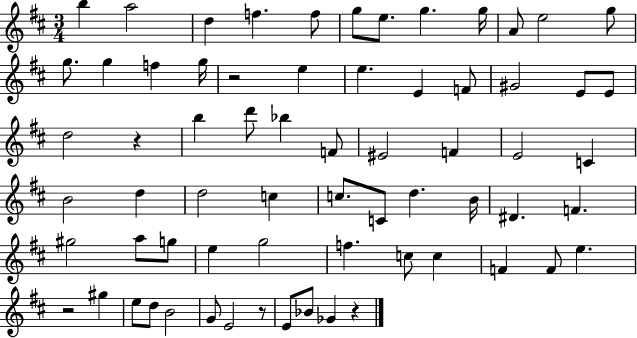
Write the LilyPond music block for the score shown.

{
  \clef treble
  \numericTimeSignature
  \time 3/4
  \key d \major
  b''4 a''2 | d''4 f''4. f''8 | g''8 e''8. g''4. g''16 | a'8 e''2 g''8 | \break g''8. g''4 f''4 g''16 | r2 e''4 | e''4. e'4 f'8 | gis'2 e'8 e'8 | \break d''2 r4 | b''4 d'''8 bes''4 f'8 | eis'2 f'4 | e'2 c'4 | \break b'2 d''4 | d''2 c''4 | c''8. c'8 d''4. b'16 | dis'4. f'4. | \break gis''2 a''8 g''8 | e''4 g''2 | f''4. c''8 c''4 | f'4 f'8 e''4. | \break r2 gis''4 | e''8 d''8 b'2 | g'8 e'2 r8 | e'8 bes'8 ges'4 r4 | \break \bar "|."
}